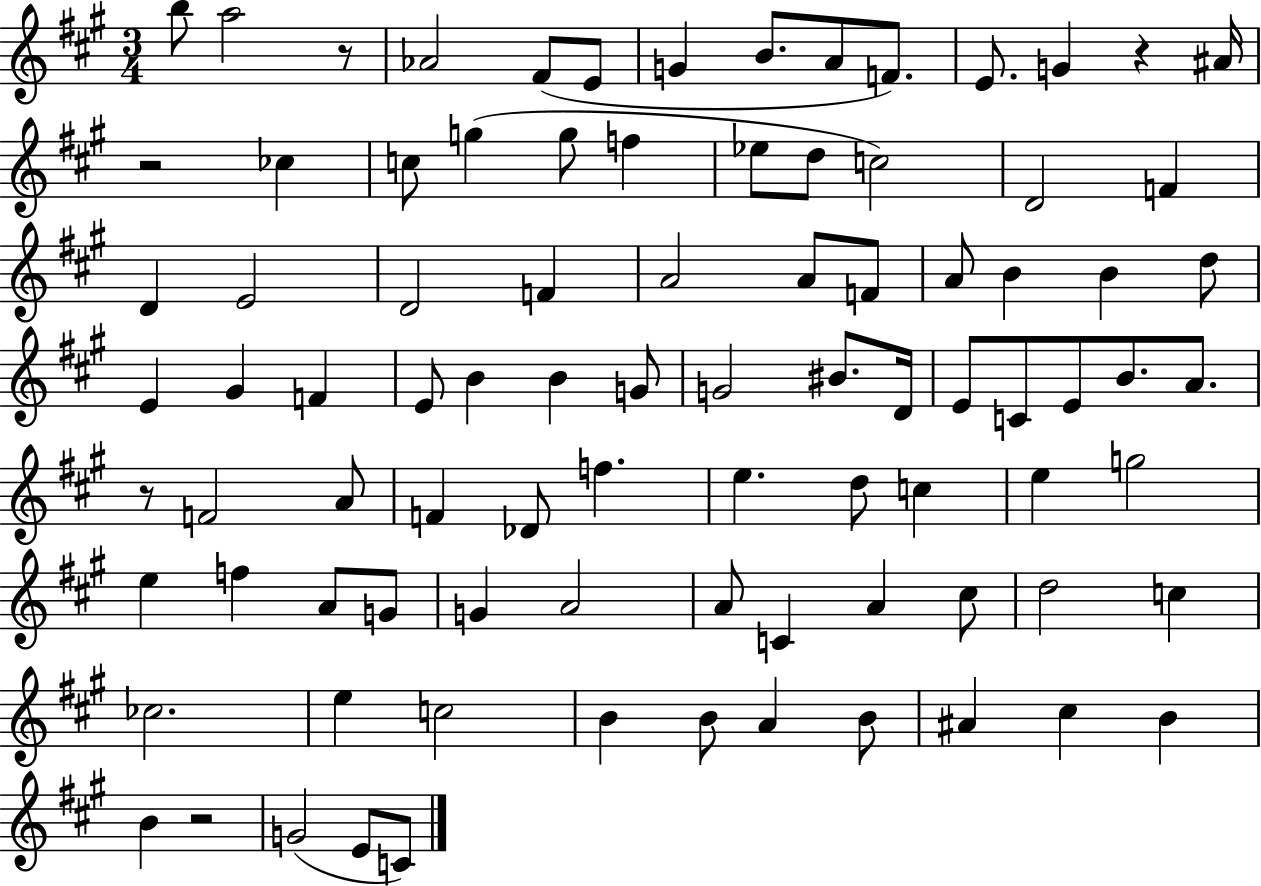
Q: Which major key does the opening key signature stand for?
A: A major